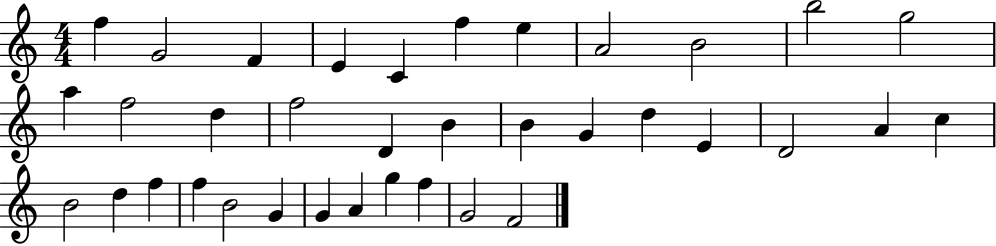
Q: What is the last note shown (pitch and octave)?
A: F4